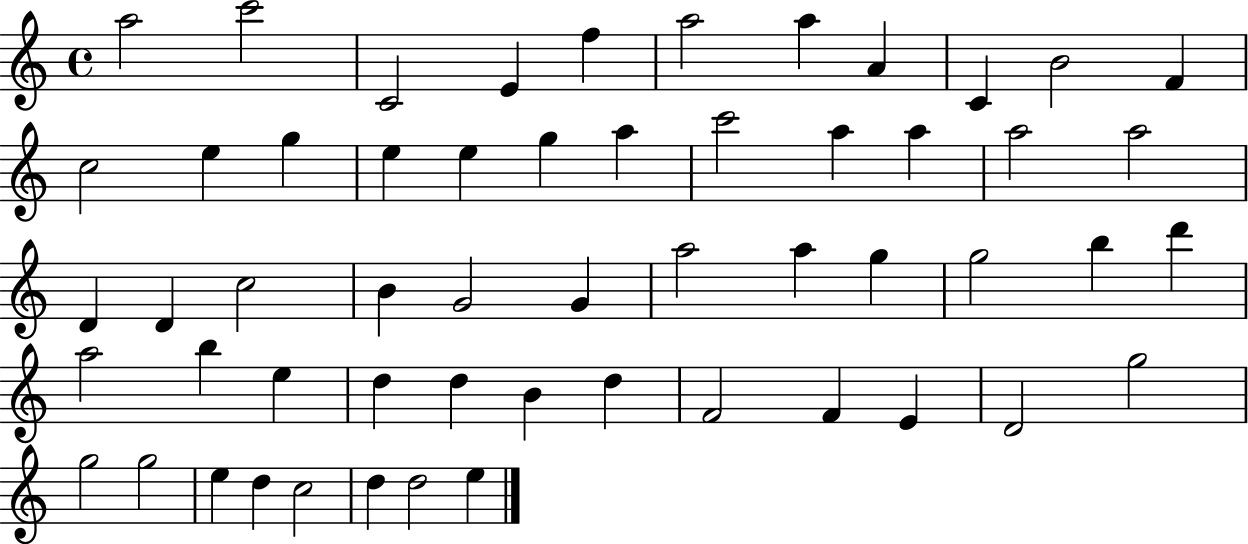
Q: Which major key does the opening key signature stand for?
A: C major